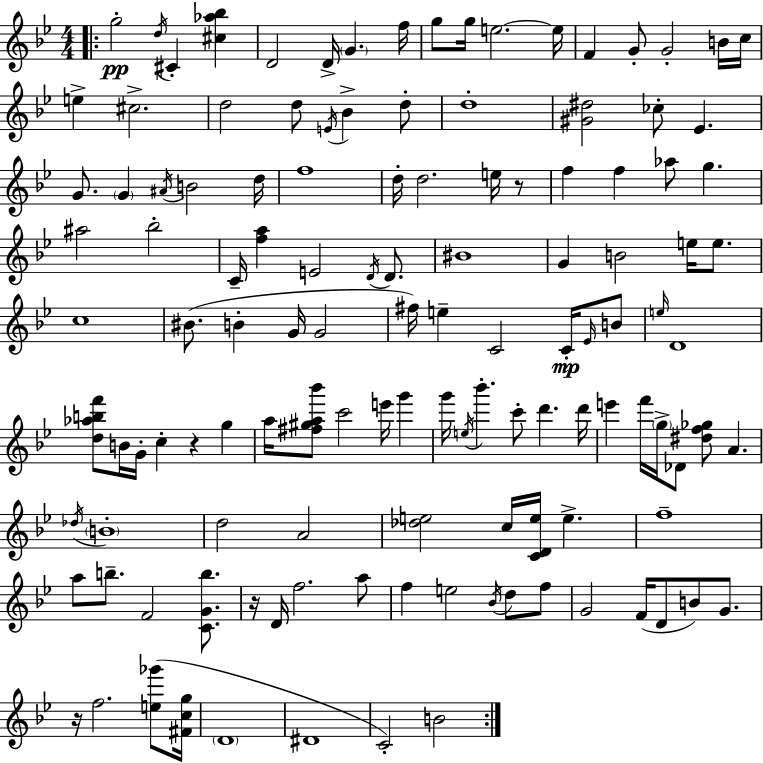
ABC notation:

X:1
T:
M:4/4
L:1/8
K:Gm
|: !pp!.g4 {/d/2} .^C2 [^c_ab]2 | D4 !accent!D/2 G3 f/2 | g g/2 =e6- =e/2 | F2 .G .G4 =B/2 c/2 |
!accent!=e2 !accent!^c6 | d4 d {/=E/2} !accent!B2 .d | .d8 | [^G^d]4 ._c E3 |
G3/2 G2 {/^A/2} =B4 d/2 | f8 | .d/2 d6 =e/2 z | f2 f2 _a g3 |
^a4 .b4 | !tenuto!C/2 [fa]2 =E4 {/D/2} D3/2 | ^B8 | G2 =B4 =e/2 =e3/2 |
c8 | (^B3/2 .=B2 G/2 G4 | ^f/2) !tenuto!=e2 C4 !mp!.C/2 {_E/2} =B | {=e/2} D8 |
[d_a=bf'] =B/2 .G/2 .c2 z2 g2 | a/2 [^f^gab'] c'4 =e'/2 =g'2 | g'/2 {/=e/2} .b'3 .c' d'3 d'/2 | =e'2 f'/2 !accent!g/2 _D [^df_g] A3 |
{/_d/2} .=B8 | d4 A4 | [_d=e]4 c/2 [C=D=e]/2 !accent!=e3 | !tenuto!f8 |
a !tenuto!=b3/2 F4 [CG=b]3/2 | z/2 D/2 f6 a | f2 =e4 {/B/2} d f | G4 (F/2 D =B) G3/2 |
z/2 f6 ([=e_g'] [^Fc=g]/2 | D8 | ^D8 | .C4) =B4 :|